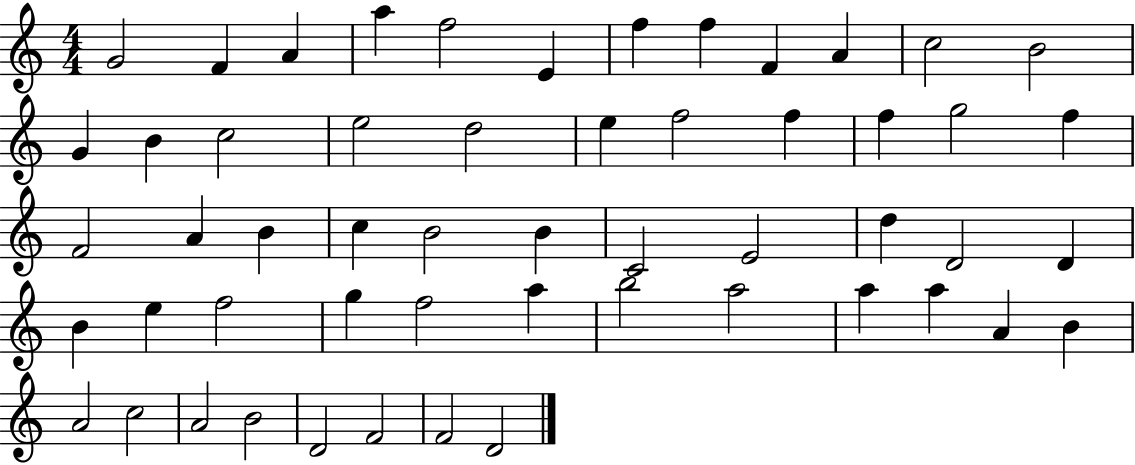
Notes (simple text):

G4/h F4/q A4/q A5/q F5/h E4/q F5/q F5/q F4/q A4/q C5/h B4/h G4/q B4/q C5/h E5/h D5/h E5/q F5/h F5/q F5/q G5/h F5/q F4/h A4/q B4/q C5/q B4/h B4/q C4/h E4/h D5/q D4/h D4/q B4/q E5/q F5/h G5/q F5/h A5/q B5/h A5/h A5/q A5/q A4/q B4/q A4/h C5/h A4/h B4/h D4/h F4/h F4/h D4/h